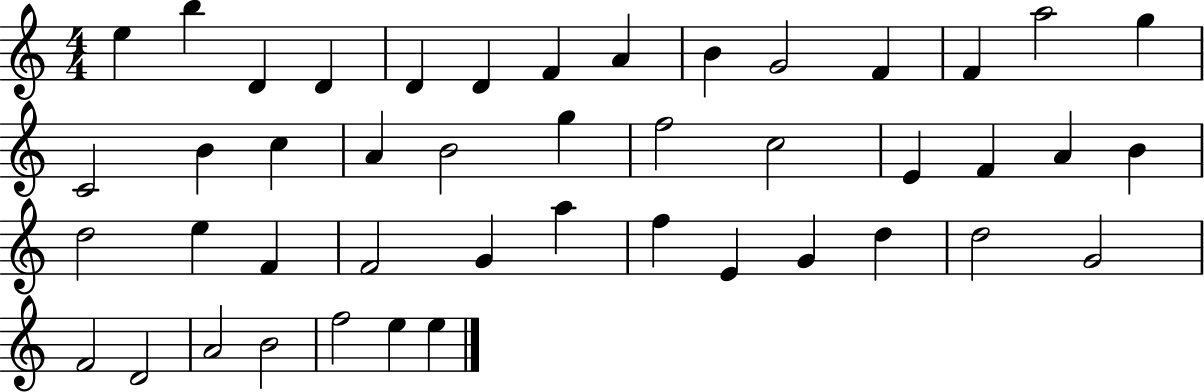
{
  \clef treble
  \numericTimeSignature
  \time 4/4
  \key c \major
  e''4 b''4 d'4 d'4 | d'4 d'4 f'4 a'4 | b'4 g'2 f'4 | f'4 a''2 g''4 | \break c'2 b'4 c''4 | a'4 b'2 g''4 | f''2 c''2 | e'4 f'4 a'4 b'4 | \break d''2 e''4 f'4 | f'2 g'4 a''4 | f''4 e'4 g'4 d''4 | d''2 g'2 | \break f'2 d'2 | a'2 b'2 | f''2 e''4 e''4 | \bar "|."
}